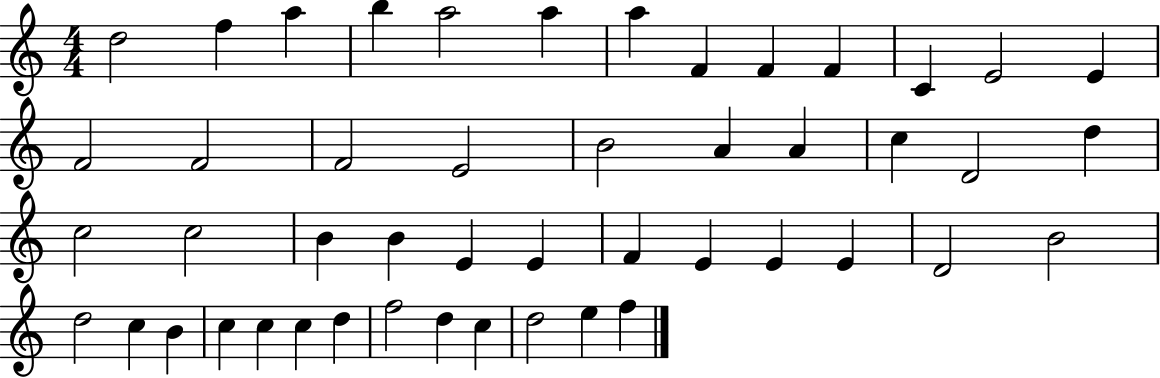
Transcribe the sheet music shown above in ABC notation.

X:1
T:
M:4/4
L:1/8
K:C
d4 f2 a2 | b2 a4 a2 | a2 F2 F2 F2 | C2 E4 E2 |
F4 F4 | F4 E4 | B4 A2 A2 | c2 D4 d2 |
c4 c4 | B2 B2 E2 E2 | F2 E2 E2 E2 | D4 B4 |
d4 c2 B2 | c2 c2 c2 d2 | f4 d2 c2 | d4 e2 f2 |]